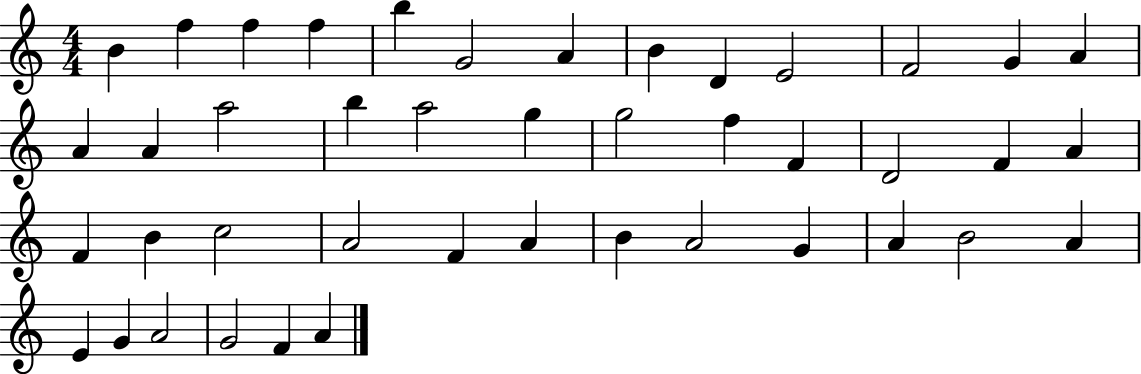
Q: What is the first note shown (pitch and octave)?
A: B4